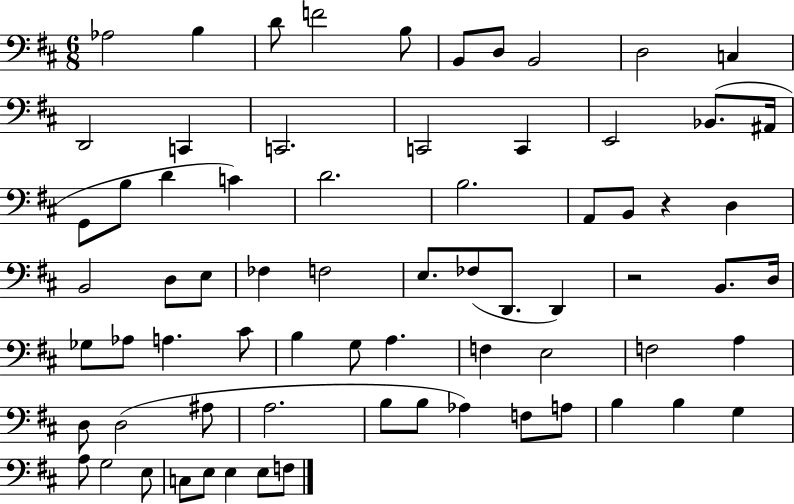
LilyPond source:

{
  \clef bass
  \numericTimeSignature
  \time 6/8
  \key d \major
  aes2 b4 | d'8 f'2 b8 | b,8 d8 b,2 | d2 c4 | \break d,2 c,4 | c,2. | c,2 c,4 | e,2 bes,8.( ais,16 | \break g,8 b8 d'4 c'4) | d'2. | b2. | a,8 b,8 r4 d4 | \break b,2 d8 e8 | fes4 f2 | e8. fes8( d,8. d,4) | r2 b,8. d16 | \break ges8 aes8 a4. cis'8 | b4 g8 a4. | f4 e2 | f2 a4 | \break d8 d2( ais8 | a2. | b8 b8 aes4) f8 a8 | b4 b4 g4 | \break a8 g2 e8 | c8 e8 e4 e8 f8 | \bar "|."
}